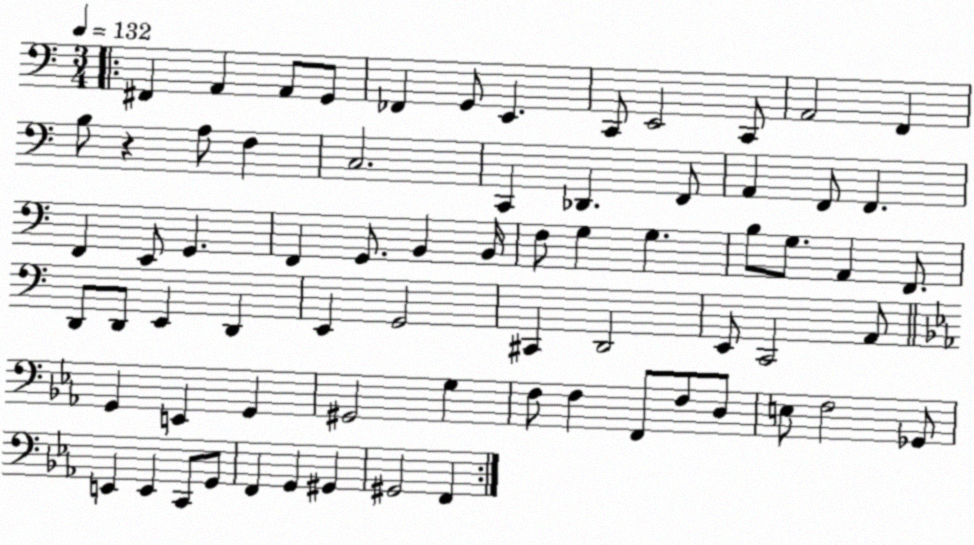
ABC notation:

X:1
T:
M:3/4
L:1/8
Q:1/4=132
K:C clef=bass
|: ^F,,2 A,,2 A,, G,, | _F,,2 G,, E,,3 | C,, E,,4 C,, | A,,4 F,,2 |
B, z2 A, F,2 | C,6 | C,,2 _D,,3 F,, | A,,2 F,, F,,3 |
F,,2 E,, G,,3 | F,,2 G,,3/2 B,,2 B,,/2 | F, G,2 G,3 | B, G,3/2 A,,2 F,,3/2 |
D,, D,, E,,2 D,,2 | E,,2 G,,4 | ^C,,2 D,,4 | E,, C,,4 A,, ||
K:Eb clef=bass
G,,2 =E,,2 G,,2 | ^G,,4 =G,2 | F, F,2 F,, F, D, | =E, F,4 _G,, |
=E,,2 =E,,2 C,, G,, | F,,2 G,,2 ^G,,2 | ^G,,4 F,,2 :|